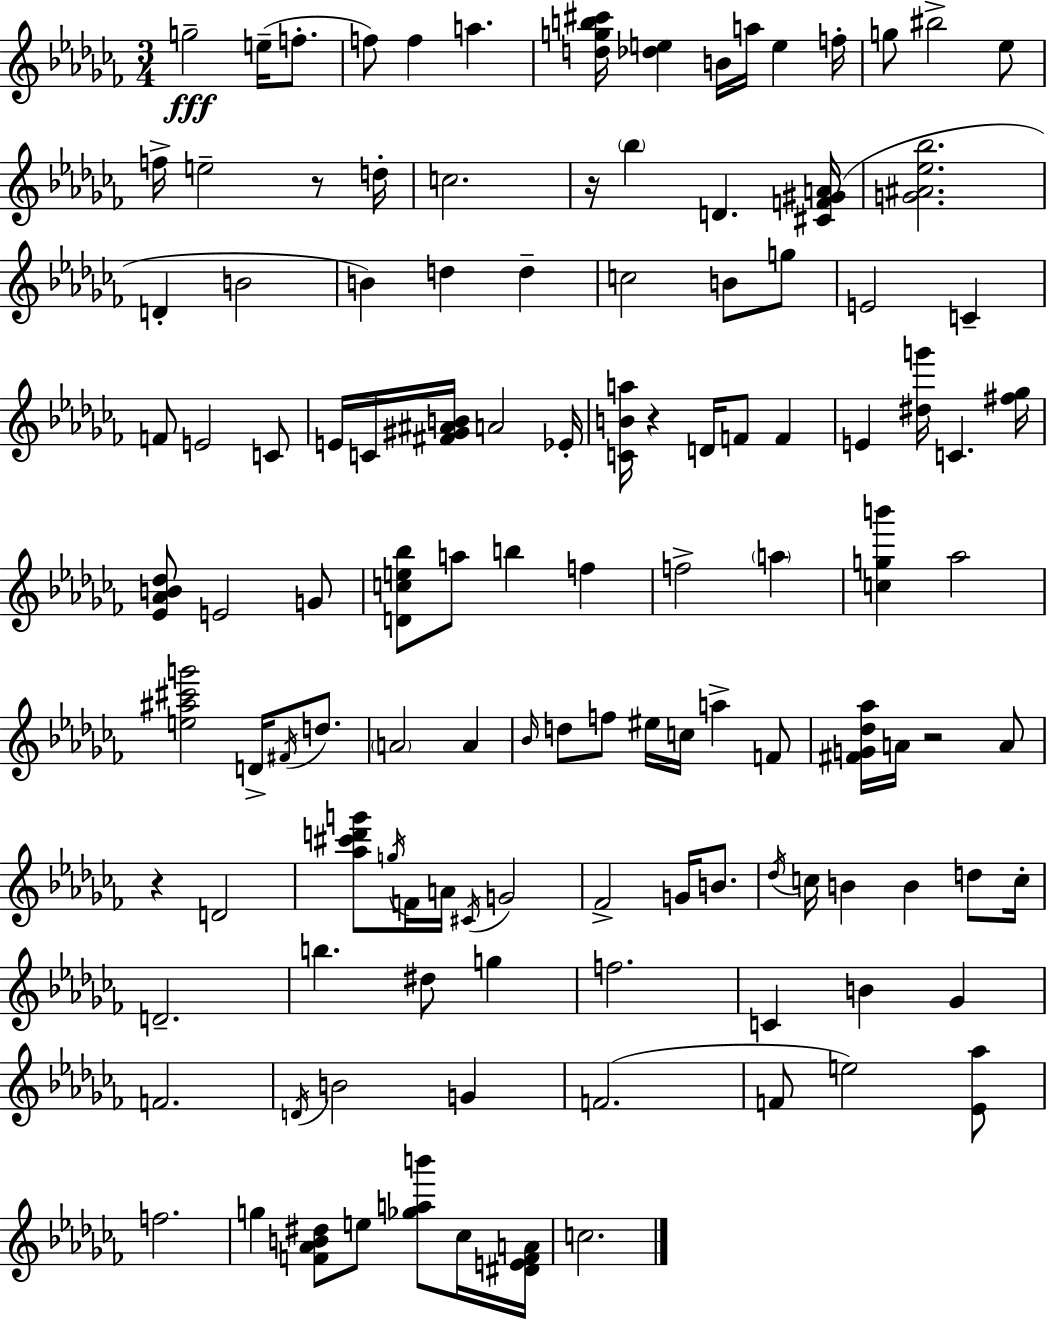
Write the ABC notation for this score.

X:1
T:
M:3/4
L:1/8
K:Abm
!fff!!tenuto!=g4 (!tenuto!=e/2 .=f3/2 | =f) =f2 =a3 | [=d=g=b^c']/2 [_d=e]2 =B/2 =a/2 =e2 .=f/2 | =g !accent!^b4 e |
!accent!=f/2 !tenuto!=e4 z .=d/2 | =c6 | z/2 b2 =D3 ([^C=F^G=A]/2 | [=G^Aeb]6 |
.=D2 =B4 | =B2) =d2 !tenuto!=d2 | =c4 =B =g | =E4 !tenuto!=C2 |
=F =E4 =C | =E/2 =C/2 [^F^G^A=B]/2 =A4 ._E/2 | [=C=B=a]/2 z2 =D/2 =F =F2 | =E2 [^d=g']/2 =C3 [^f_g]/2 |
[EA=Bd] =E4 =G | [=D=c=eb] =a =b2 =f2 | !accent!=f4 =a2 | [=c=g=b']2 a4 |
[=e^a^c'=g']4 !accent!=D/2 {/^F/2} =d3/2 | =A4 =A2 | {B/2} =d =f ^e/2 =c/2 !accent!=a2 =F | [^F=Gda]/2 =A/2 z4 =A |
z2 =D4 | [a^c'=d'=g'] {/=g/2} =F/2 =A/2 {/^C/2} =G4 | !accent!F4 =G/2 =B3/2 | {/d/2} =c/2 =B2 =B2 =d .=c/2 |
!tenuto!=D6 | =b3 ^d =g2 | =f6 | =C2 =B2 G2 |
=F6 | {/=D/2} =B4 =G2 | (=F6 | =F =e4) [_Ea] |
=f6 | =g2 [=FA=B^d] =e [_g=a=b'] c/2 [^D=E=F=A]/2 | =c6 |]